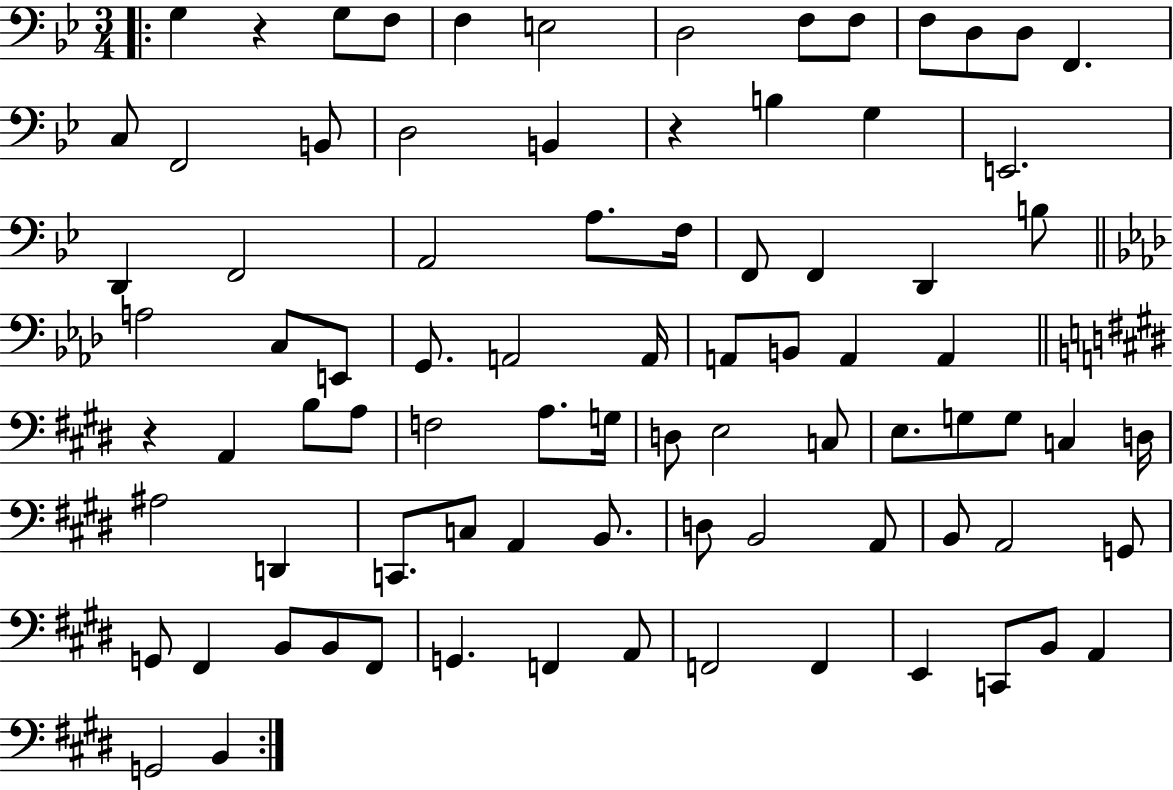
G3/q R/q G3/e F3/e F3/q E3/h D3/h F3/e F3/e F3/e D3/e D3/e F2/q. C3/e F2/h B2/e D3/h B2/q R/q B3/q G3/q E2/h. D2/q F2/h A2/h A3/e. F3/s F2/e F2/q D2/q B3/e A3/h C3/e E2/e G2/e. A2/h A2/s A2/e B2/e A2/q A2/q R/q A2/q B3/e A3/e F3/h A3/e. G3/s D3/e E3/h C3/e E3/e. G3/e G3/e C3/q D3/s A#3/h D2/q C2/e. C3/e A2/q B2/e. D3/e B2/h A2/e B2/e A2/h G2/e G2/e F#2/q B2/e B2/e F#2/e G2/q. F2/q A2/e F2/h F2/q E2/q C2/e B2/e A2/q G2/h B2/q